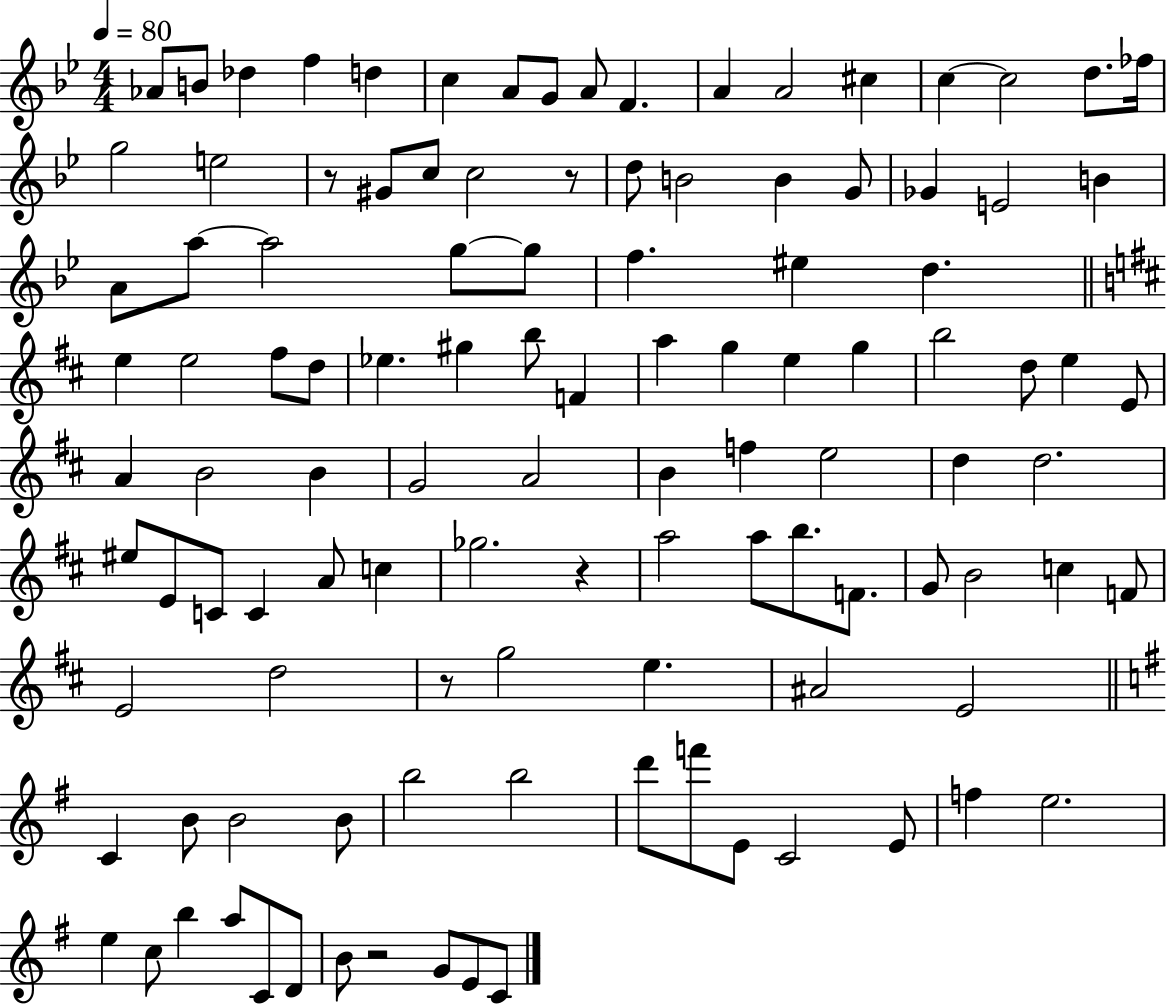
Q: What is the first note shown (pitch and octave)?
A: Ab4